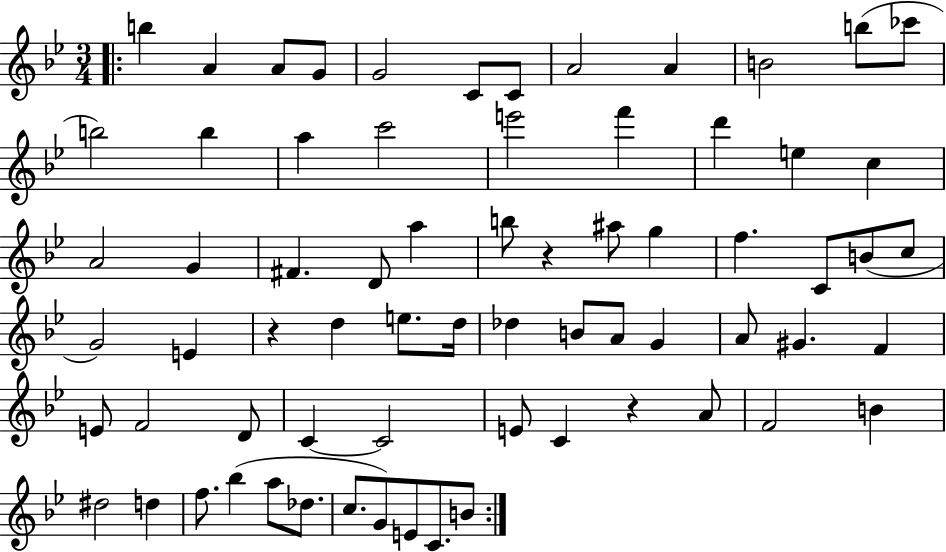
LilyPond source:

{
  \clef treble
  \numericTimeSignature
  \time 3/4
  \key bes \major
  \repeat volta 2 { \bar ".|:" b''4 a'4 a'8 g'8 | g'2 c'8 c'8 | a'2 a'4 | b'2 b''8( ces'''8 | \break b''2) b''4 | a''4 c'''2 | e'''2 f'''4 | d'''4 e''4 c''4 | \break a'2 g'4 | fis'4. d'8 a''4 | b''8 r4 ais''8 g''4 | f''4. c'8 b'8( c''8 | \break g'2) e'4 | r4 d''4 e''8. d''16 | des''4 b'8 a'8 g'4 | a'8 gis'4. f'4 | \break e'8 f'2 d'8 | c'4~ c'2 | e'8 c'4 r4 a'8 | f'2 b'4 | \break dis''2 d''4 | f''8. bes''4( a''8 des''8. | c''8. g'8) e'8 c'8. b'8 | }
}